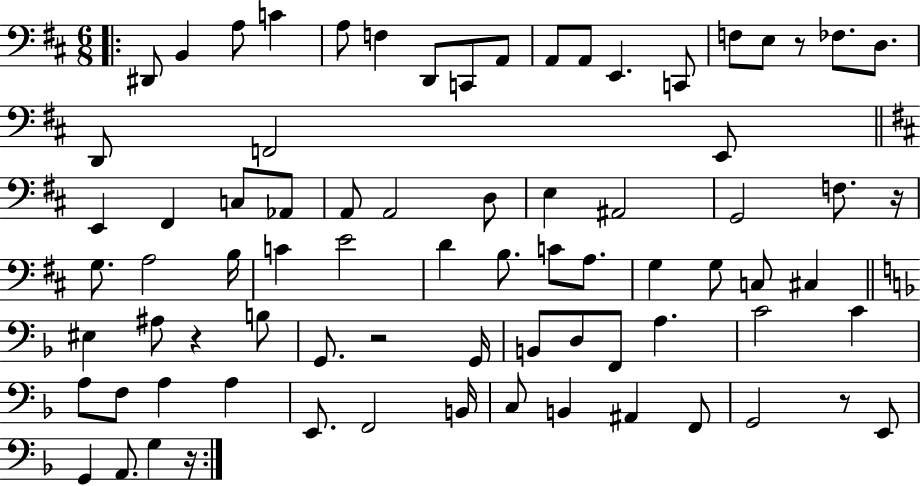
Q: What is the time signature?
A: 6/8